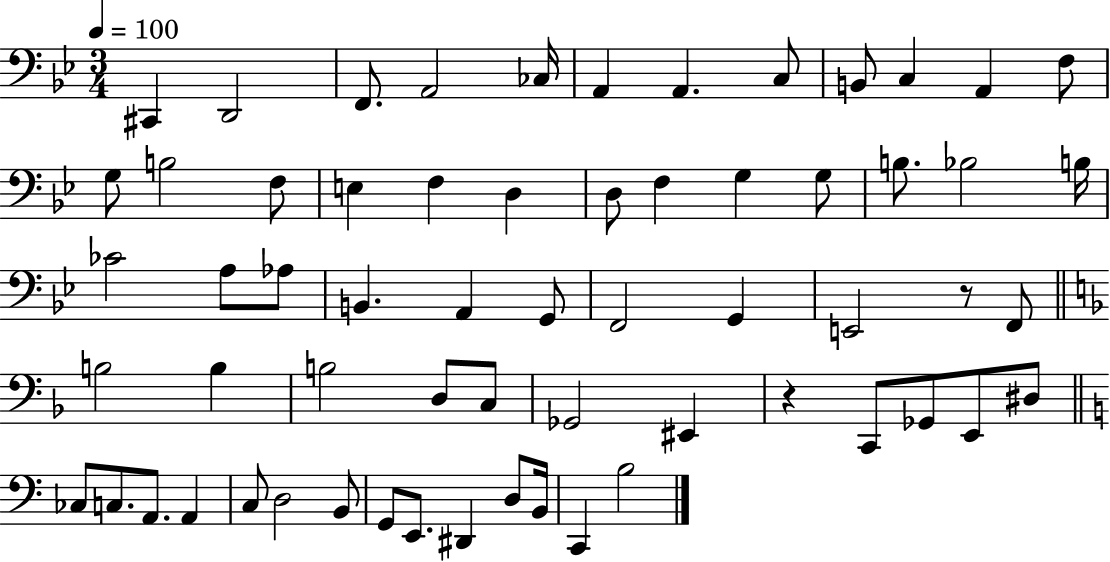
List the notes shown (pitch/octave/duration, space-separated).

C#2/q D2/h F2/e. A2/h Cb3/s A2/q A2/q. C3/e B2/e C3/q A2/q F3/e G3/e B3/h F3/e E3/q F3/q D3/q D3/e F3/q G3/q G3/e B3/e. Bb3/h B3/s Cb4/h A3/e Ab3/e B2/q. A2/q G2/e F2/h G2/q E2/h R/e F2/e B3/h B3/q B3/h D3/e C3/e Gb2/h E#2/q R/q C2/e Gb2/e E2/e D#3/e Cb3/e C3/e. A2/e. A2/q C3/e D3/h B2/e G2/e E2/e. D#2/q D3/e B2/s C2/q B3/h